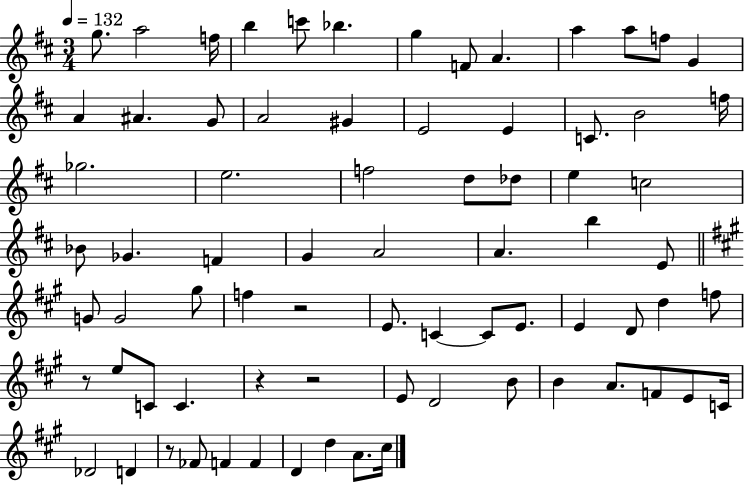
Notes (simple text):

G5/e. A5/h F5/s B5/q C6/e Bb5/q. G5/q F4/e A4/q. A5/q A5/e F5/e G4/q A4/q A#4/q. G4/e A4/h G#4/q E4/h E4/q C4/e. B4/h F5/s Gb5/h. E5/h. F5/h D5/e Db5/e E5/q C5/h Bb4/e Gb4/q. F4/q G4/q A4/h A4/q. B5/q E4/e G4/e G4/h G#5/e F5/q R/h E4/e. C4/q C4/e E4/e. E4/q D4/e D5/q F5/e R/e E5/e C4/e C4/q. R/q R/h E4/e D4/h B4/e B4/q A4/e. F4/e E4/e C4/s Db4/h D4/q R/e Fb4/e F4/q F4/q D4/q D5/q A4/e. C#5/s